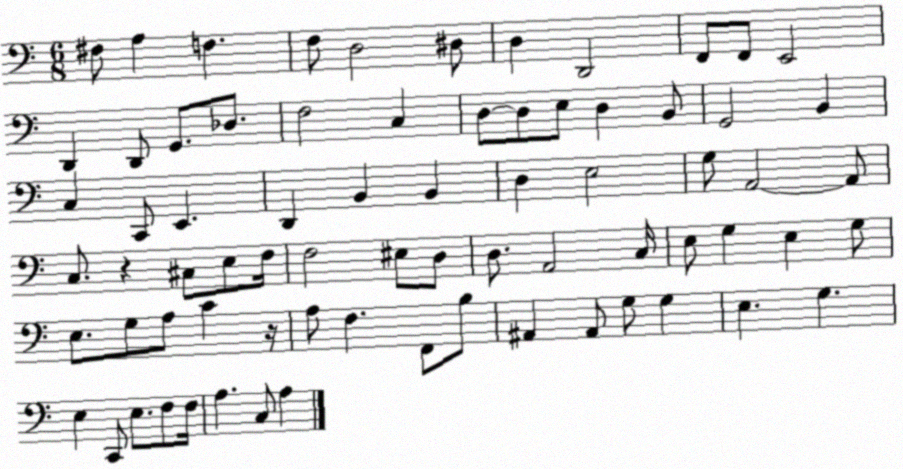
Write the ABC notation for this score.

X:1
T:
M:6/8
L:1/8
K:C clef=bass
^F, A,2 =F,3 | F, D,4 ^D, | D,2 D,,4 | F,, F,, E,,4 |
D,,2 D,, G,,3/2 _D,3/2 | F,4 C,2 | D,- D, E, D,2 B,, | G,,4 B,,2 |
C,2 C,, E,,3 | D,,2 B,,2 B,,2 | D,2 E,4 | G, A,,4- A,, |
C,3/2 z2 ^C, E, F,/2 | F,4 ^E, D, | D,3/2 A,,4 C,/2 | E, G,2 E,2 G, |
E,3/2 G, A, C2 z/2 | A, F,3 F,, B, | ^A,,2 ^A,, G, G,2 | E,3 G,3 |
E,2 C,, E,3/2 F, F,/2 | A,3 C, A,2 |]